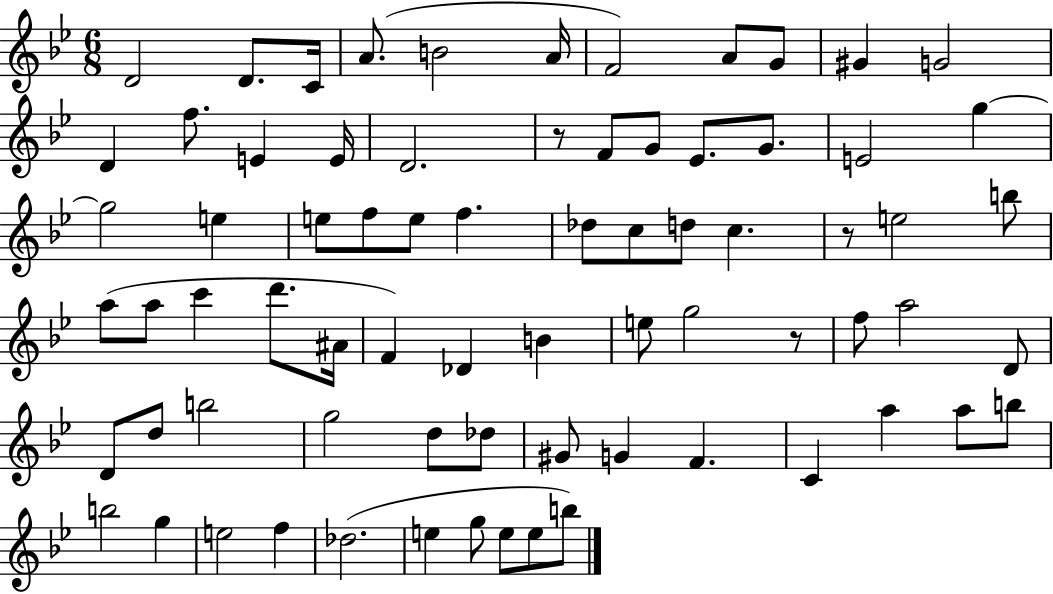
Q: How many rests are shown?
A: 3